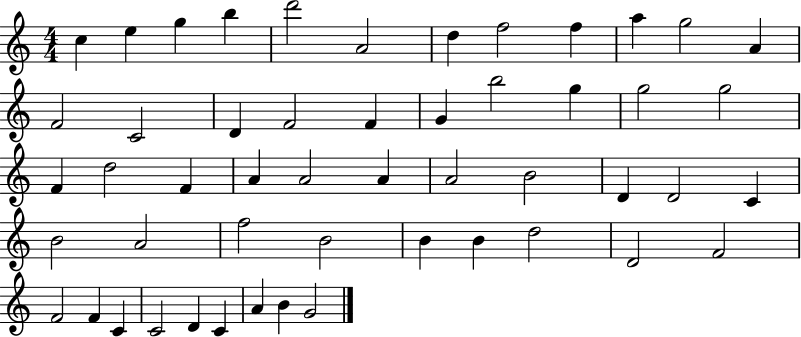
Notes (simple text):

C5/q E5/q G5/q B5/q D6/h A4/h D5/q F5/h F5/q A5/q G5/h A4/q F4/h C4/h D4/q F4/h F4/q G4/q B5/h G5/q G5/h G5/h F4/q D5/h F4/q A4/q A4/h A4/q A4/h B4/h D4/q D4/h C4/q B4/h A4/h F5/h B4/h B4/q B4/q D5/h D4/h F4/h F4/h F4/q C4/q C4/h D4/q C4/q A4/q B4/q G4/h